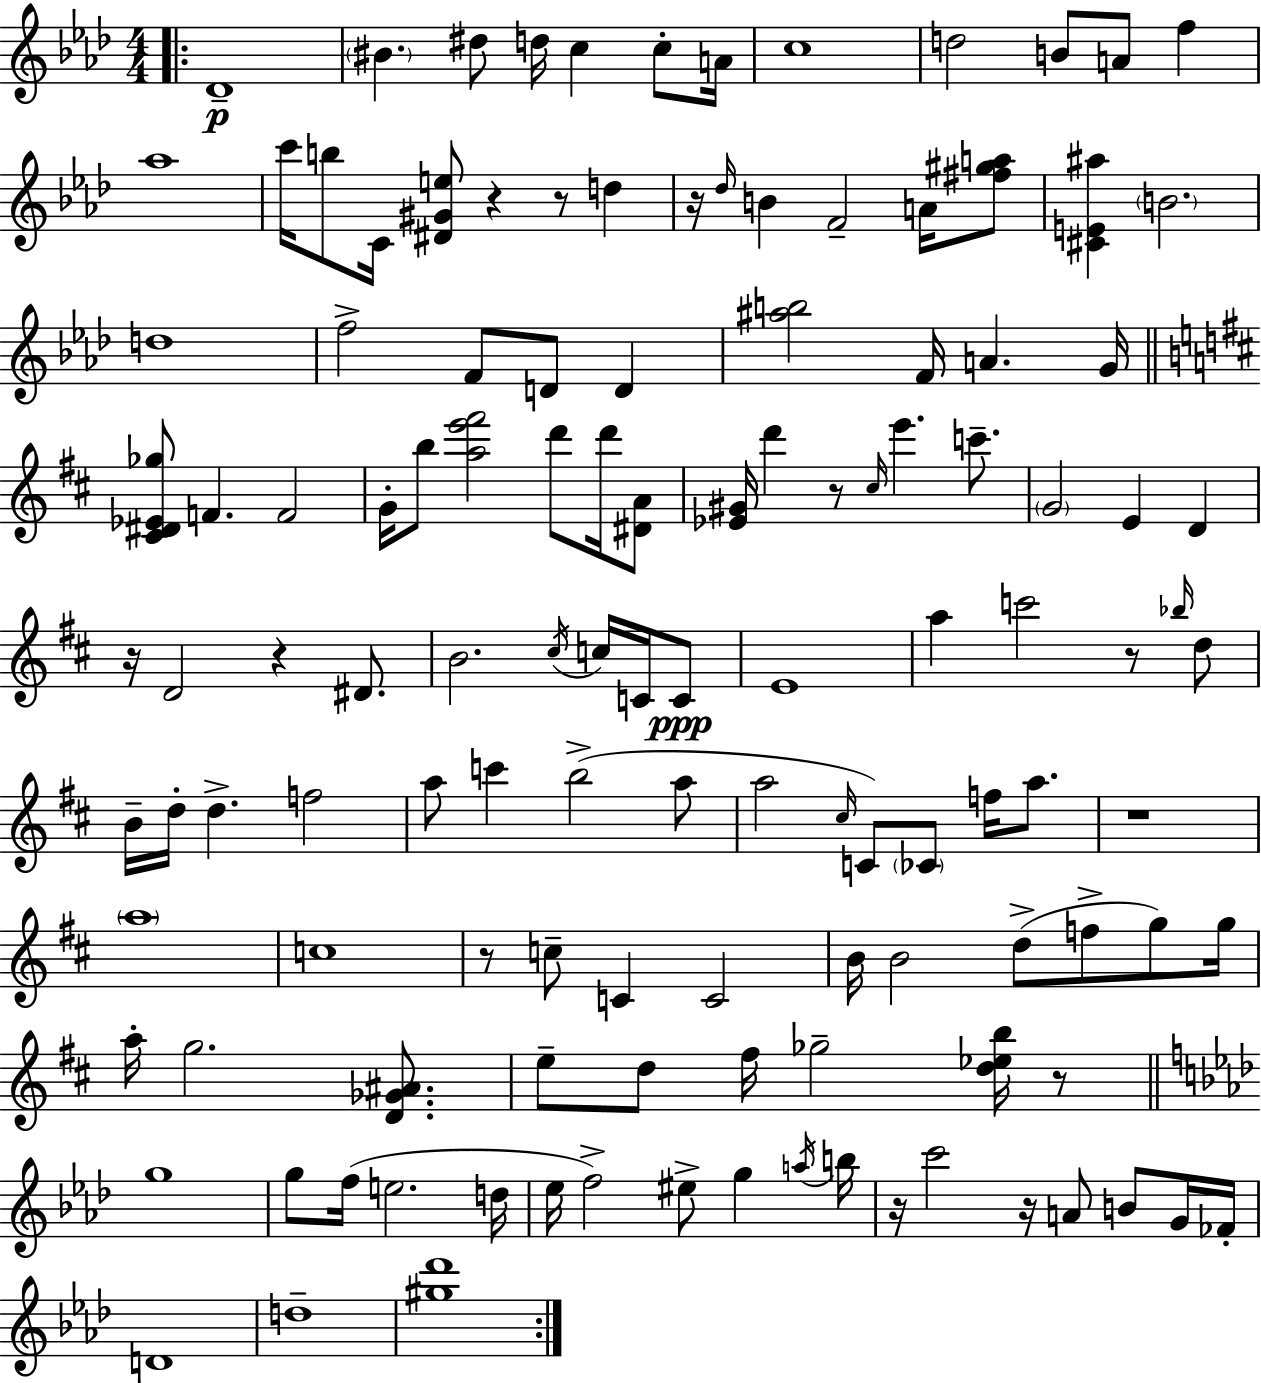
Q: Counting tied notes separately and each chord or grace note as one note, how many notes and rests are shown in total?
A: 127